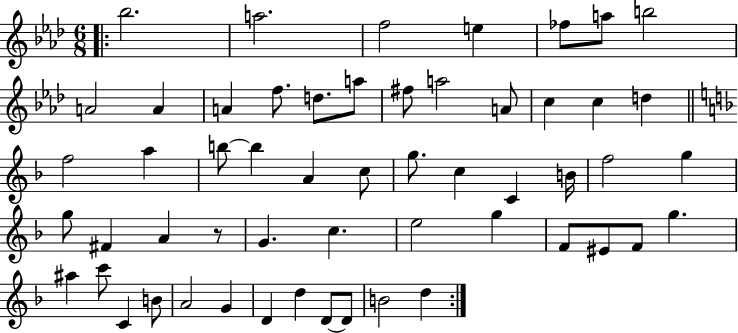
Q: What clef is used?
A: treble